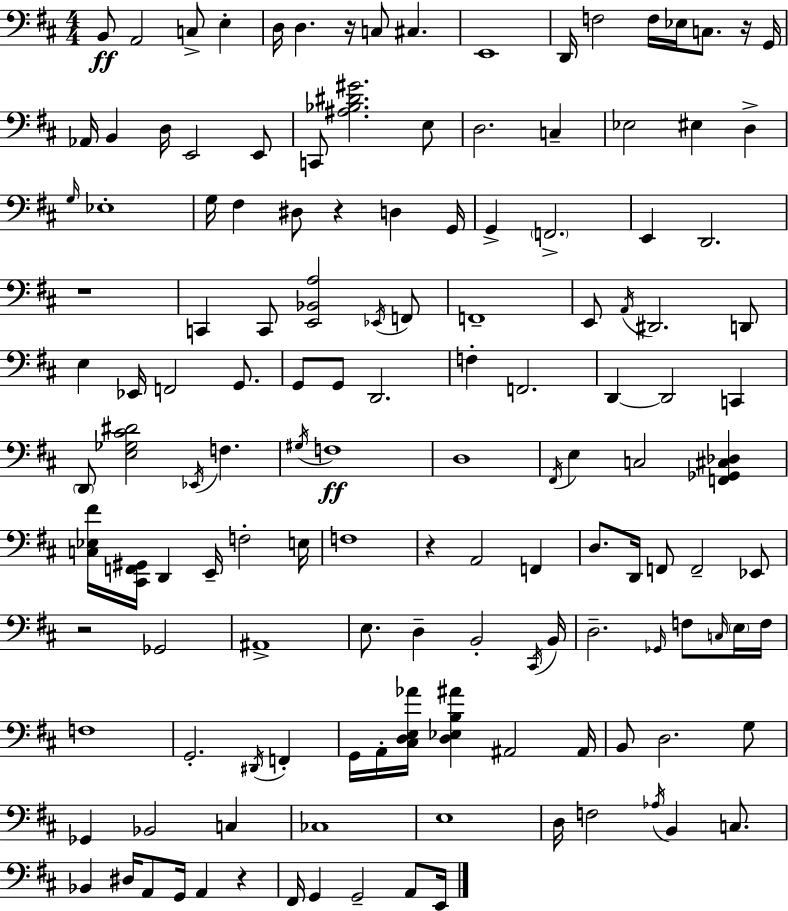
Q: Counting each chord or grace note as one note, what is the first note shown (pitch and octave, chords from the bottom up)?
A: B2